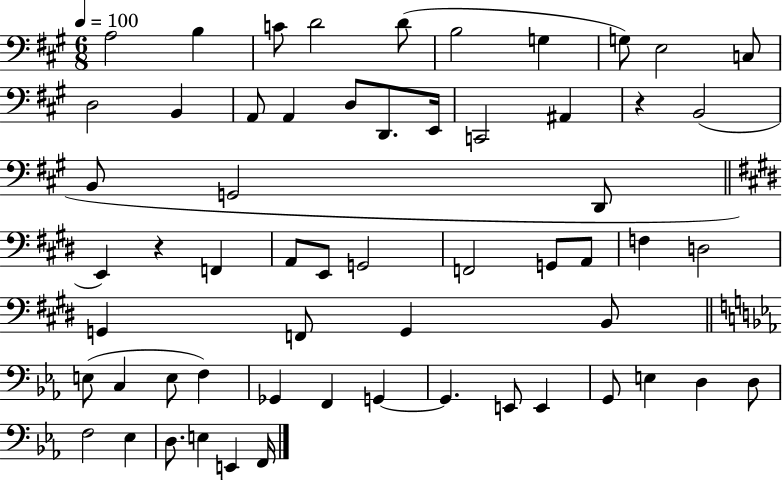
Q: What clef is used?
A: bass